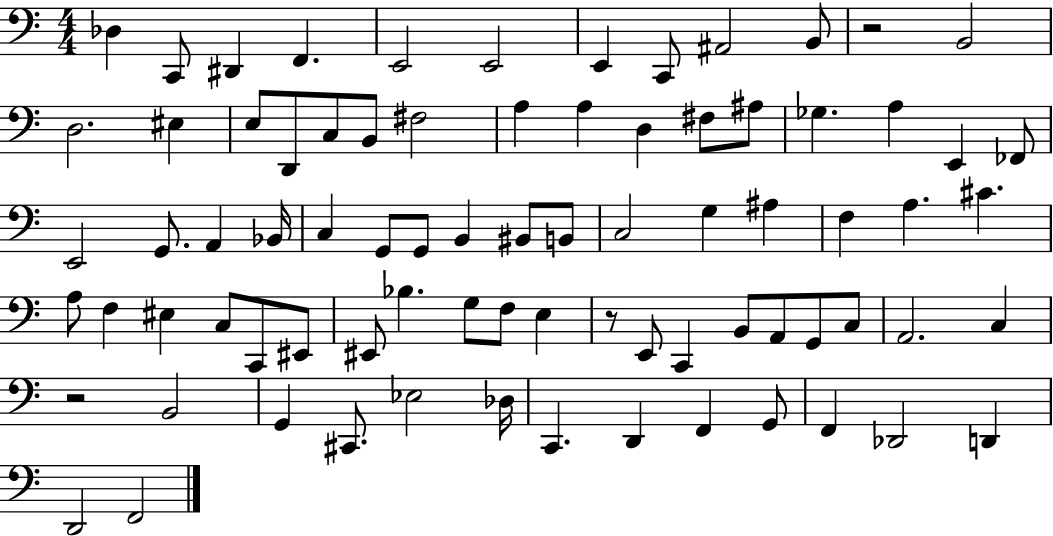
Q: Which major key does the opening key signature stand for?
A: C major